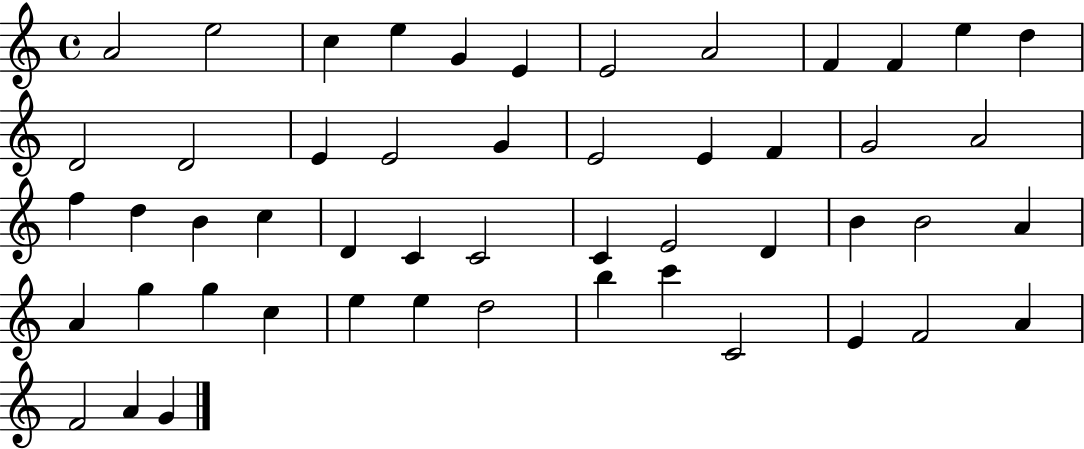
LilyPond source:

{
  \clef treble
  \time 4/4
  \defaultTimeSignature
  \key c \major
  a'2 e''2 | c''4 e''4 g'4 e'4 | e'2 a'2 | f'4 f'4 e''4 d''4 | \break d'2 d'2 | e'4 e'2 g'4 | e'2 e'4 f'4 | g'2 a'2 | \break f''4 d''4 b'4 c''4 | d'4 c'4 c'2 | c'4 e'2 d'4 | b'4 b'2 a'4 | \break a'4 g''4 g''4 c''4 | e''4 e''4 d''2 | b''4 c'''4 c'2 | e'4 f'2 a'4 | \break f'2 a'4 g'4 | \bar "|."
}